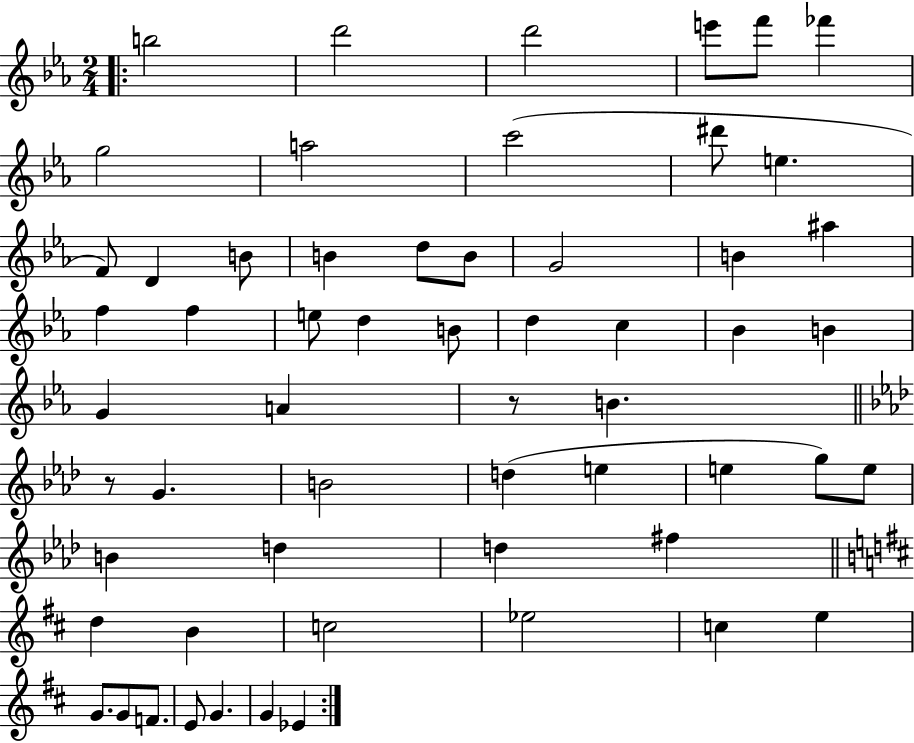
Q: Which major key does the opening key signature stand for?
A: Eb major